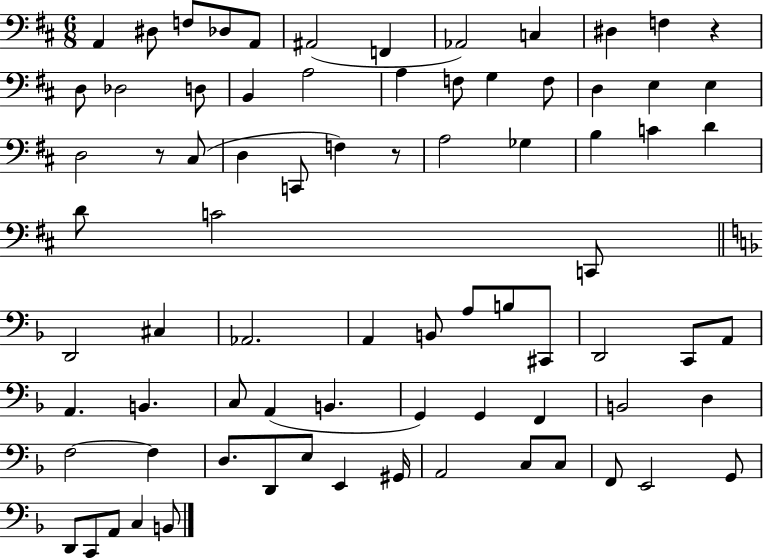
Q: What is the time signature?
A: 6/8